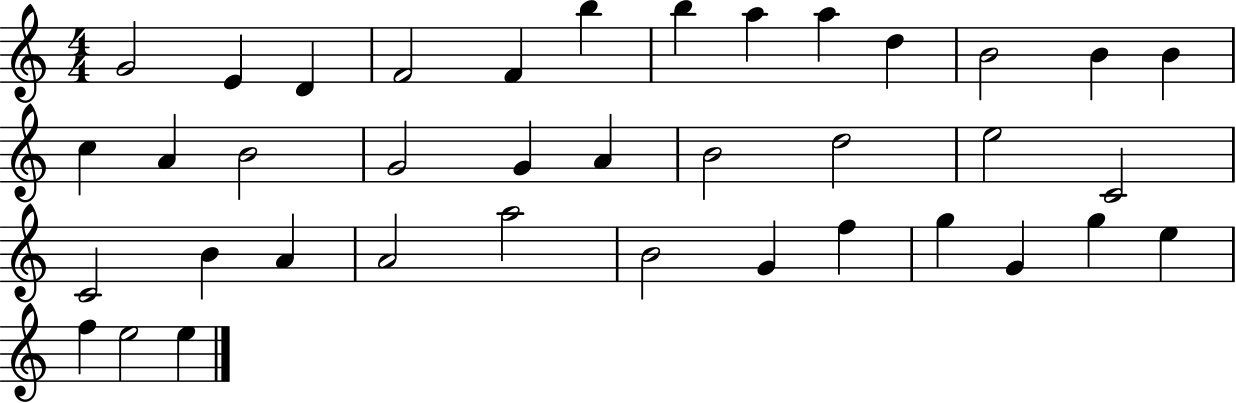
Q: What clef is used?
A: treble